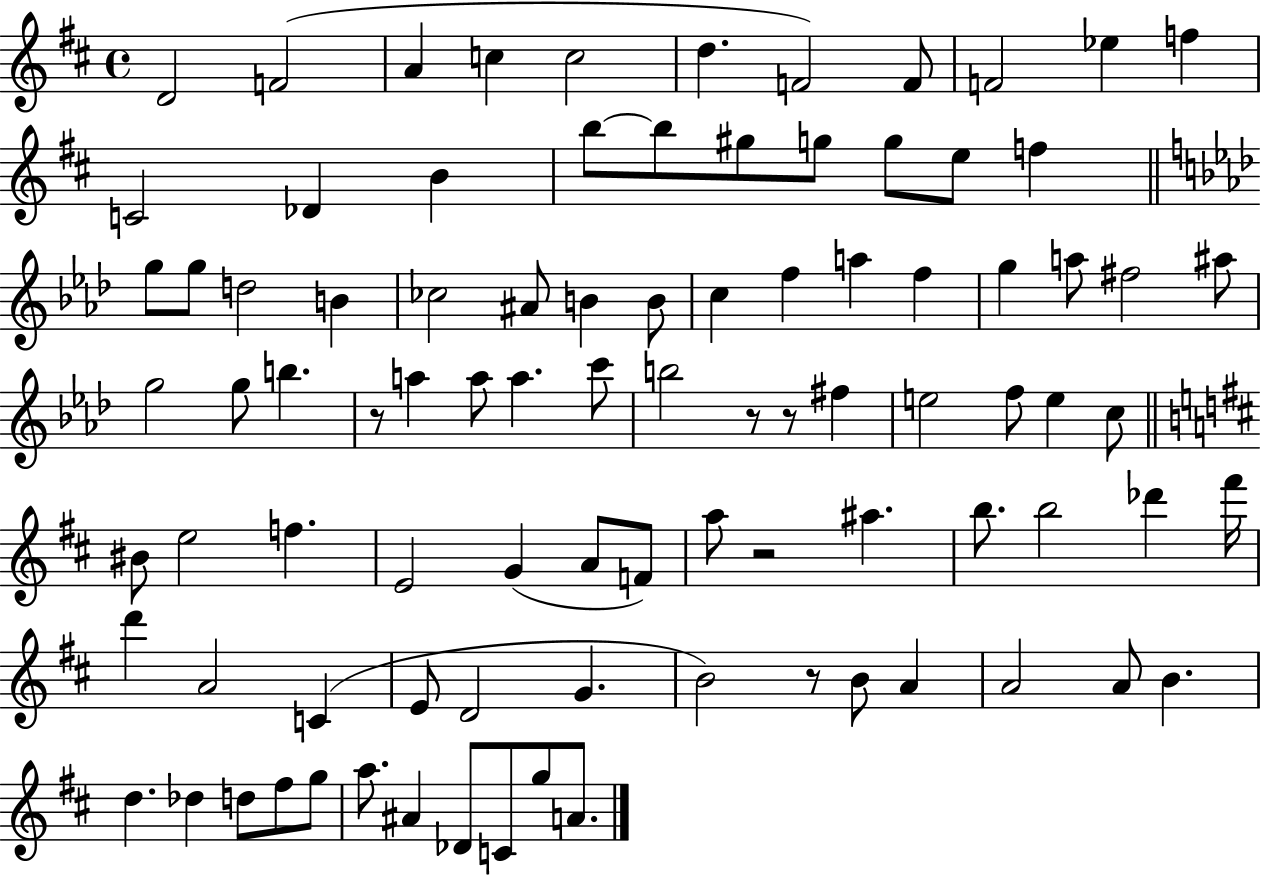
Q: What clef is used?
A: treble